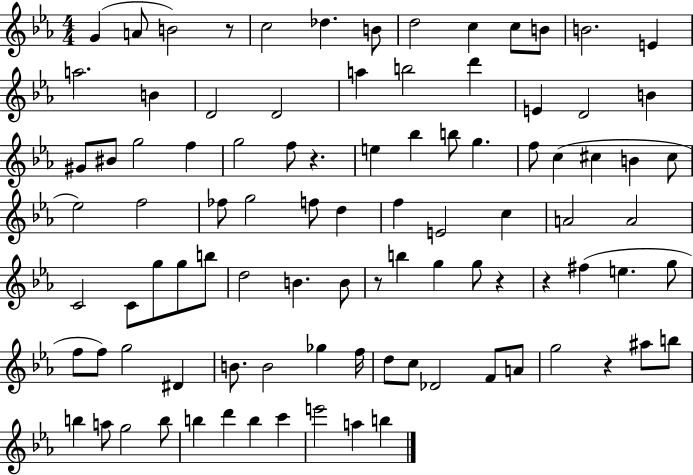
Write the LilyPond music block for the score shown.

{
  \clef treble
  \numericTimeSignature
  \time 4/4
  \key ees \major
  g'4( a'8 b'2) r8 | c''2 des''4. b'8 | d''2 c''4 c''8 b'8 | b'2. e'4 | \break a''2. b'4 | d'2 d'2 | a''4 b''2 d'''4 | e'4 d'2 b'4 | \break gis'8 bis'8 g''2 f''4 | g''2 f''8 r4. | e''4 bes''4 b''8 g''4. | f''8 c''4( cis''4 b'4 cis''8 | \break ees''2) f''2 | fes''8 g''2 f''8 d''4 | f''4 e'2 c''4 | a'2 a'2 | \break c'2 c'8 g''8 g''8 b''8 | d''2 b'4. b'8 | r8 b''4 g''4 g''8 r4 | r4 fis''4( e''4. g''8 | \break f''8 f''8) g''2 dis'4 | b'8. b'2 ges''4 f''16 | d''8 c''8 des'2 f'8 a'8 | g''2 r4 ais''8 b''8 | \break b''4 a''8 g''2 b''8 | b''4 d'''4 b''4 c'''4 | e'''2 a''4 b''4 | \bar "|."
}